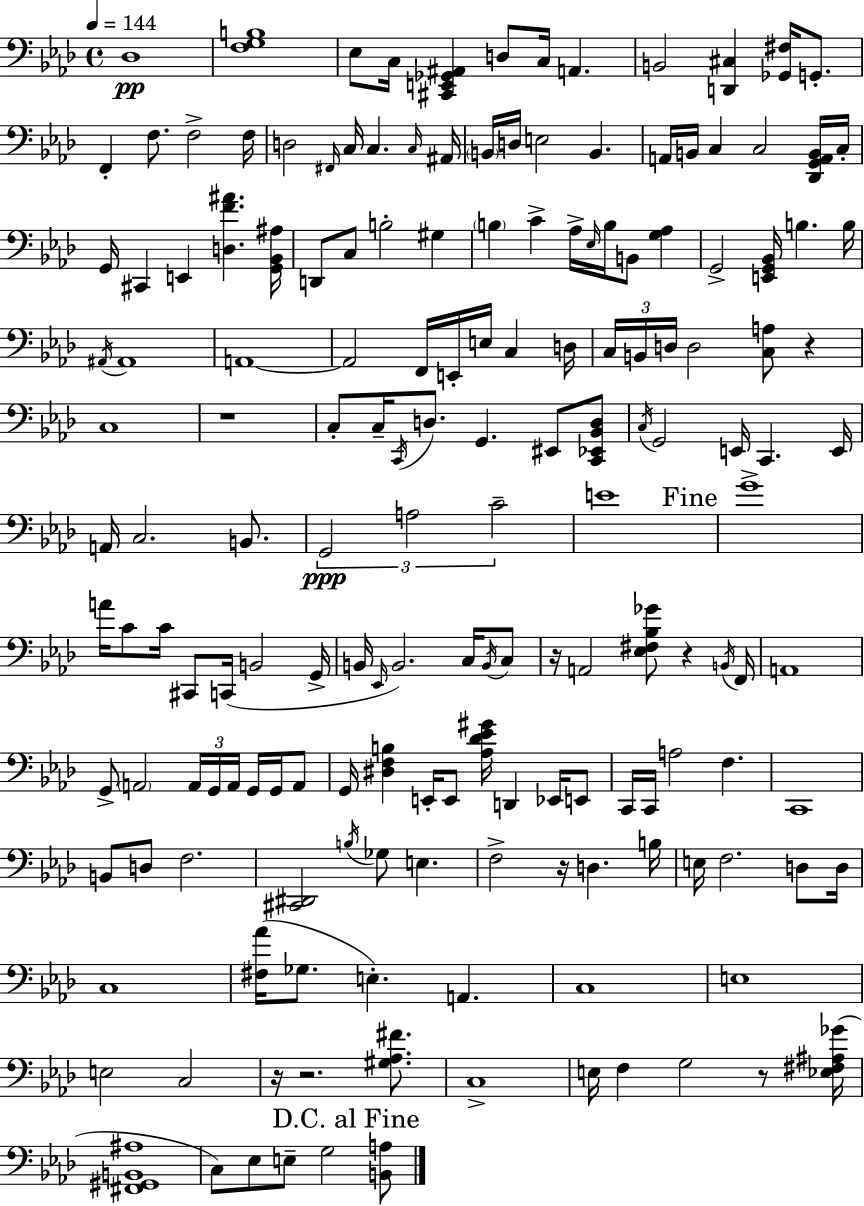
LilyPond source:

{
  \clef bass
  \time 4/4
  \defaultTimeSignature
  \key f \minor
  \tempo 4 = 144
  des1\pp | <f g b>1 | ees8 c16 <cis, e, ges, ais,>4 d8 c16 a,4. | b,2 <d, cis>4 <ges, fis>16 g,8.-. | \break f,4-. f8. f2-> f16 | d2 \grace { fis,16 } c16 c4. \grace { c16 } ais,16 | \parenthesize b,16 d16 e2 b,4. | a,16 b,16 c4 c2 <des, g, a, b,>16 c16-. | \break g,16 cis,4 e,4 <d f' ais'>4. <g, bes, ais>16 | d,8 c8 b2-. gis4 | \parenthesize b4 c'4-> aes16-> \grace { ees16 } b16 b,8 <g aes>4 | g,2-> <e, g, bes,>16 b4. b16 | \break \acciaccatura { ais,16 } ais,1 | a,1~ | a,2 f,16 e,16-. e16 c4 d16 | \tuplet 3/2 { c16 b,16 d16 } d2 <c a>8 r4 | \break c1 | r1 | c8-. c16-- \acciaccatura { c,16 } d8. g,4. eis,8 <c, ees, bes, d>8 | \acciaccatura { c16 } g,2 e,16 c,4. e,16 | \break a,16 c2. b,8. | \tuplet 3/2 { g,2\ppp a2 c'2-- } | e'1 | \once \override Score.RehearsalMark.break-visibility = #begin-of-line-invisible \once \override Score.RehearsalMark.self-alignment-X = #RIGHT \mark "Fine" g'1-> | \break a'16 c'8 c'16 cis,8 c,16( b,2 g,16-> | b,16 \grace { ees,16 } b,2.) c16 \acciaccatura { b,16 } c8 | r16 a,2 <ees fis bes ges'>8 r4 \acciaccatura { b,16 } f,16 | a,1 | \break g,8-> \parenthesize a,2 \tuplet 3/2 { a,16 g,16 a,16 } g,16 g,16 a,8 | g,16 <dis f b>4 e,16-. e,8 <aes des' ees' gis'>16 d,4 ees,16 e,8 | c,16 c,16 a2 f4. | c,1 | \break b,8 d8 f2. | <cis, dis,>2 \acciaccatura { b16 } ges8 e4. | f2-> r16 d4. b16 | e16 f2. d8 d16 | \break c1 | <fis aes'>16( ges8. e4.-.) a,4. | c1 | e1 | \break e2 c2 | r16 r2. <gis aes fis'>8. | c1-> | e16 f4 g2 r8 <ees fis ais ges'>16( | \break <fis, gis, b, ais>1 | c8) ees8 e8-- g2 <b, a>8 | \once \override Score.RehearsalMark.break-visibility = #begin-of-line-invisible \once \override Score.RehearsalMark.self-alignment-X = #RIGHT \mark "D.C. al Fine" \bar "|."
}